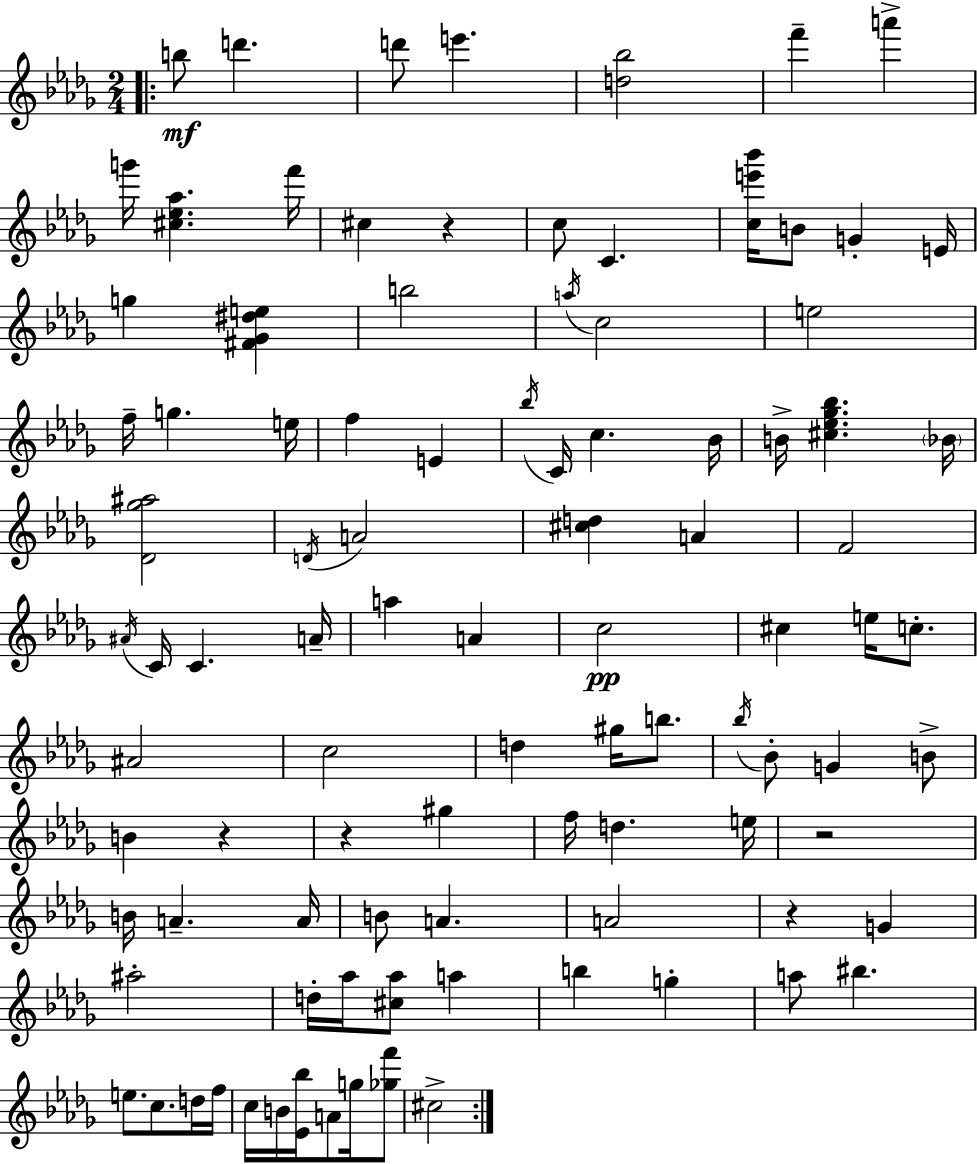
X:1
T:
M:2/4
L:1/8
K:Bbm
|: !mf!=b =d'3 | =d' =e'3 | [=db]4 | !tenuto!f'2 !accent!=a'2 |
=g'/2 [^cea]3 f'/2 | ^c2 z2 | c C3 | [c=e'b']/2 =B .=G2 =E/2 |
=g2 [^F_G^d=e]2 | =b4 | {/=a/2} c4 | =e4 |
!tenuto!f/2 =g3 =e/2 | f2 =E2 | {/b/2} C/2 c3 B/2 | !accent!=B/2 [^ceg_b]3 _B/2 |
[Dg^a]4 | {/=D/2} =A4 | [^c=d]2 =A2 | F4 |
{/^A/2} C/2 C3 !tenuto!=A/2 | =a2 =A2 | !pp!c4 | ^c2 =e/2 .=c3/2 |
^A4 | c4 | =d2 ^g/2 =b3/2 | {/b/2} .B =G2 !accent!=B |
=B2 z2 | z2 ^g2 | f/2 =d3 =e/2 | z4 |
=B/2 !tenuto!=A3 =A/2 | =B =A3 | =A4 | z2 =G2 |
.^a4 | .=d/2 a/2 [^ca] =a2 | =b2 .=g2 | =a ^b3 |
=e3/2 c3/2 =d/2 f/2 | c/2 =B/2 [E_b]/2 =A =g/2 [_gf'] | !accent!^c4 :|